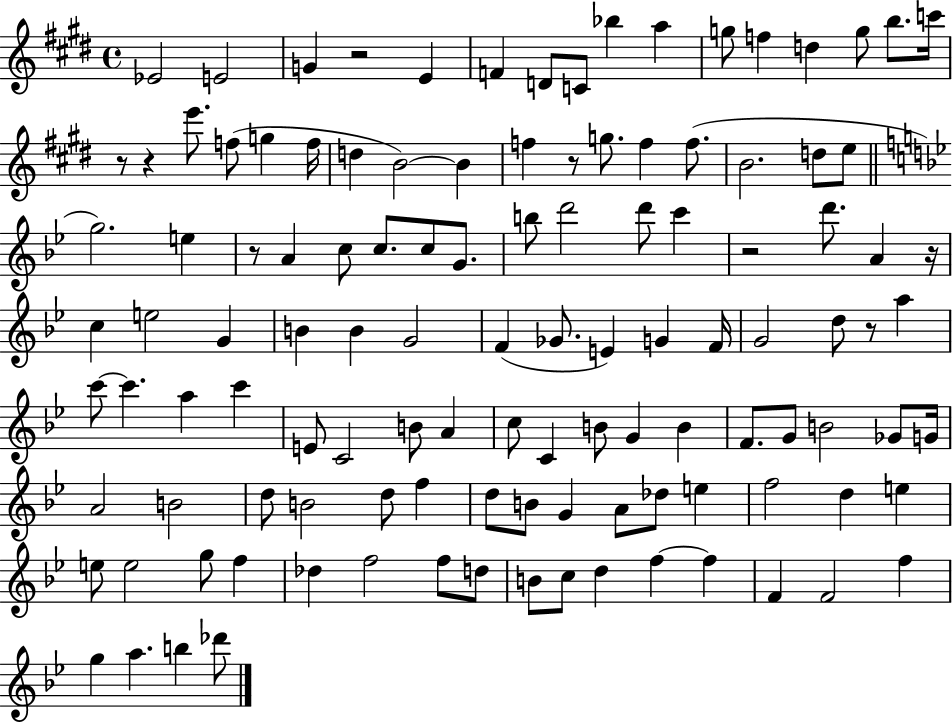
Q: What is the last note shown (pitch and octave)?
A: Db6